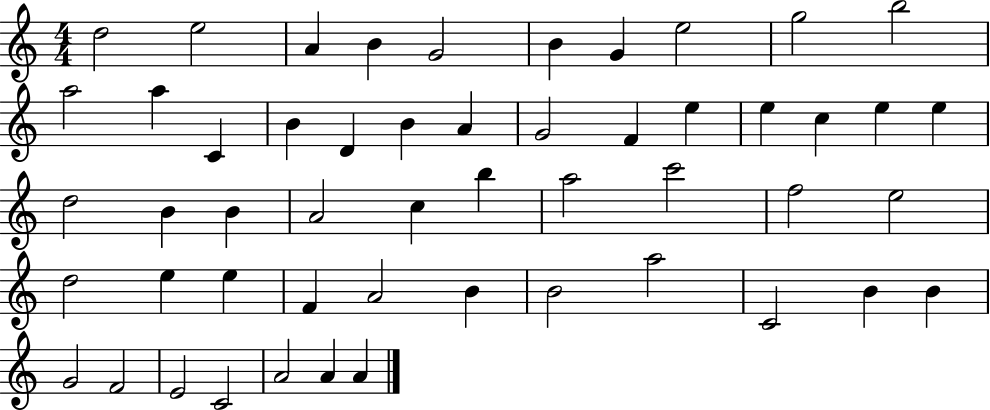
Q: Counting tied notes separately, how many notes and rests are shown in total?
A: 52